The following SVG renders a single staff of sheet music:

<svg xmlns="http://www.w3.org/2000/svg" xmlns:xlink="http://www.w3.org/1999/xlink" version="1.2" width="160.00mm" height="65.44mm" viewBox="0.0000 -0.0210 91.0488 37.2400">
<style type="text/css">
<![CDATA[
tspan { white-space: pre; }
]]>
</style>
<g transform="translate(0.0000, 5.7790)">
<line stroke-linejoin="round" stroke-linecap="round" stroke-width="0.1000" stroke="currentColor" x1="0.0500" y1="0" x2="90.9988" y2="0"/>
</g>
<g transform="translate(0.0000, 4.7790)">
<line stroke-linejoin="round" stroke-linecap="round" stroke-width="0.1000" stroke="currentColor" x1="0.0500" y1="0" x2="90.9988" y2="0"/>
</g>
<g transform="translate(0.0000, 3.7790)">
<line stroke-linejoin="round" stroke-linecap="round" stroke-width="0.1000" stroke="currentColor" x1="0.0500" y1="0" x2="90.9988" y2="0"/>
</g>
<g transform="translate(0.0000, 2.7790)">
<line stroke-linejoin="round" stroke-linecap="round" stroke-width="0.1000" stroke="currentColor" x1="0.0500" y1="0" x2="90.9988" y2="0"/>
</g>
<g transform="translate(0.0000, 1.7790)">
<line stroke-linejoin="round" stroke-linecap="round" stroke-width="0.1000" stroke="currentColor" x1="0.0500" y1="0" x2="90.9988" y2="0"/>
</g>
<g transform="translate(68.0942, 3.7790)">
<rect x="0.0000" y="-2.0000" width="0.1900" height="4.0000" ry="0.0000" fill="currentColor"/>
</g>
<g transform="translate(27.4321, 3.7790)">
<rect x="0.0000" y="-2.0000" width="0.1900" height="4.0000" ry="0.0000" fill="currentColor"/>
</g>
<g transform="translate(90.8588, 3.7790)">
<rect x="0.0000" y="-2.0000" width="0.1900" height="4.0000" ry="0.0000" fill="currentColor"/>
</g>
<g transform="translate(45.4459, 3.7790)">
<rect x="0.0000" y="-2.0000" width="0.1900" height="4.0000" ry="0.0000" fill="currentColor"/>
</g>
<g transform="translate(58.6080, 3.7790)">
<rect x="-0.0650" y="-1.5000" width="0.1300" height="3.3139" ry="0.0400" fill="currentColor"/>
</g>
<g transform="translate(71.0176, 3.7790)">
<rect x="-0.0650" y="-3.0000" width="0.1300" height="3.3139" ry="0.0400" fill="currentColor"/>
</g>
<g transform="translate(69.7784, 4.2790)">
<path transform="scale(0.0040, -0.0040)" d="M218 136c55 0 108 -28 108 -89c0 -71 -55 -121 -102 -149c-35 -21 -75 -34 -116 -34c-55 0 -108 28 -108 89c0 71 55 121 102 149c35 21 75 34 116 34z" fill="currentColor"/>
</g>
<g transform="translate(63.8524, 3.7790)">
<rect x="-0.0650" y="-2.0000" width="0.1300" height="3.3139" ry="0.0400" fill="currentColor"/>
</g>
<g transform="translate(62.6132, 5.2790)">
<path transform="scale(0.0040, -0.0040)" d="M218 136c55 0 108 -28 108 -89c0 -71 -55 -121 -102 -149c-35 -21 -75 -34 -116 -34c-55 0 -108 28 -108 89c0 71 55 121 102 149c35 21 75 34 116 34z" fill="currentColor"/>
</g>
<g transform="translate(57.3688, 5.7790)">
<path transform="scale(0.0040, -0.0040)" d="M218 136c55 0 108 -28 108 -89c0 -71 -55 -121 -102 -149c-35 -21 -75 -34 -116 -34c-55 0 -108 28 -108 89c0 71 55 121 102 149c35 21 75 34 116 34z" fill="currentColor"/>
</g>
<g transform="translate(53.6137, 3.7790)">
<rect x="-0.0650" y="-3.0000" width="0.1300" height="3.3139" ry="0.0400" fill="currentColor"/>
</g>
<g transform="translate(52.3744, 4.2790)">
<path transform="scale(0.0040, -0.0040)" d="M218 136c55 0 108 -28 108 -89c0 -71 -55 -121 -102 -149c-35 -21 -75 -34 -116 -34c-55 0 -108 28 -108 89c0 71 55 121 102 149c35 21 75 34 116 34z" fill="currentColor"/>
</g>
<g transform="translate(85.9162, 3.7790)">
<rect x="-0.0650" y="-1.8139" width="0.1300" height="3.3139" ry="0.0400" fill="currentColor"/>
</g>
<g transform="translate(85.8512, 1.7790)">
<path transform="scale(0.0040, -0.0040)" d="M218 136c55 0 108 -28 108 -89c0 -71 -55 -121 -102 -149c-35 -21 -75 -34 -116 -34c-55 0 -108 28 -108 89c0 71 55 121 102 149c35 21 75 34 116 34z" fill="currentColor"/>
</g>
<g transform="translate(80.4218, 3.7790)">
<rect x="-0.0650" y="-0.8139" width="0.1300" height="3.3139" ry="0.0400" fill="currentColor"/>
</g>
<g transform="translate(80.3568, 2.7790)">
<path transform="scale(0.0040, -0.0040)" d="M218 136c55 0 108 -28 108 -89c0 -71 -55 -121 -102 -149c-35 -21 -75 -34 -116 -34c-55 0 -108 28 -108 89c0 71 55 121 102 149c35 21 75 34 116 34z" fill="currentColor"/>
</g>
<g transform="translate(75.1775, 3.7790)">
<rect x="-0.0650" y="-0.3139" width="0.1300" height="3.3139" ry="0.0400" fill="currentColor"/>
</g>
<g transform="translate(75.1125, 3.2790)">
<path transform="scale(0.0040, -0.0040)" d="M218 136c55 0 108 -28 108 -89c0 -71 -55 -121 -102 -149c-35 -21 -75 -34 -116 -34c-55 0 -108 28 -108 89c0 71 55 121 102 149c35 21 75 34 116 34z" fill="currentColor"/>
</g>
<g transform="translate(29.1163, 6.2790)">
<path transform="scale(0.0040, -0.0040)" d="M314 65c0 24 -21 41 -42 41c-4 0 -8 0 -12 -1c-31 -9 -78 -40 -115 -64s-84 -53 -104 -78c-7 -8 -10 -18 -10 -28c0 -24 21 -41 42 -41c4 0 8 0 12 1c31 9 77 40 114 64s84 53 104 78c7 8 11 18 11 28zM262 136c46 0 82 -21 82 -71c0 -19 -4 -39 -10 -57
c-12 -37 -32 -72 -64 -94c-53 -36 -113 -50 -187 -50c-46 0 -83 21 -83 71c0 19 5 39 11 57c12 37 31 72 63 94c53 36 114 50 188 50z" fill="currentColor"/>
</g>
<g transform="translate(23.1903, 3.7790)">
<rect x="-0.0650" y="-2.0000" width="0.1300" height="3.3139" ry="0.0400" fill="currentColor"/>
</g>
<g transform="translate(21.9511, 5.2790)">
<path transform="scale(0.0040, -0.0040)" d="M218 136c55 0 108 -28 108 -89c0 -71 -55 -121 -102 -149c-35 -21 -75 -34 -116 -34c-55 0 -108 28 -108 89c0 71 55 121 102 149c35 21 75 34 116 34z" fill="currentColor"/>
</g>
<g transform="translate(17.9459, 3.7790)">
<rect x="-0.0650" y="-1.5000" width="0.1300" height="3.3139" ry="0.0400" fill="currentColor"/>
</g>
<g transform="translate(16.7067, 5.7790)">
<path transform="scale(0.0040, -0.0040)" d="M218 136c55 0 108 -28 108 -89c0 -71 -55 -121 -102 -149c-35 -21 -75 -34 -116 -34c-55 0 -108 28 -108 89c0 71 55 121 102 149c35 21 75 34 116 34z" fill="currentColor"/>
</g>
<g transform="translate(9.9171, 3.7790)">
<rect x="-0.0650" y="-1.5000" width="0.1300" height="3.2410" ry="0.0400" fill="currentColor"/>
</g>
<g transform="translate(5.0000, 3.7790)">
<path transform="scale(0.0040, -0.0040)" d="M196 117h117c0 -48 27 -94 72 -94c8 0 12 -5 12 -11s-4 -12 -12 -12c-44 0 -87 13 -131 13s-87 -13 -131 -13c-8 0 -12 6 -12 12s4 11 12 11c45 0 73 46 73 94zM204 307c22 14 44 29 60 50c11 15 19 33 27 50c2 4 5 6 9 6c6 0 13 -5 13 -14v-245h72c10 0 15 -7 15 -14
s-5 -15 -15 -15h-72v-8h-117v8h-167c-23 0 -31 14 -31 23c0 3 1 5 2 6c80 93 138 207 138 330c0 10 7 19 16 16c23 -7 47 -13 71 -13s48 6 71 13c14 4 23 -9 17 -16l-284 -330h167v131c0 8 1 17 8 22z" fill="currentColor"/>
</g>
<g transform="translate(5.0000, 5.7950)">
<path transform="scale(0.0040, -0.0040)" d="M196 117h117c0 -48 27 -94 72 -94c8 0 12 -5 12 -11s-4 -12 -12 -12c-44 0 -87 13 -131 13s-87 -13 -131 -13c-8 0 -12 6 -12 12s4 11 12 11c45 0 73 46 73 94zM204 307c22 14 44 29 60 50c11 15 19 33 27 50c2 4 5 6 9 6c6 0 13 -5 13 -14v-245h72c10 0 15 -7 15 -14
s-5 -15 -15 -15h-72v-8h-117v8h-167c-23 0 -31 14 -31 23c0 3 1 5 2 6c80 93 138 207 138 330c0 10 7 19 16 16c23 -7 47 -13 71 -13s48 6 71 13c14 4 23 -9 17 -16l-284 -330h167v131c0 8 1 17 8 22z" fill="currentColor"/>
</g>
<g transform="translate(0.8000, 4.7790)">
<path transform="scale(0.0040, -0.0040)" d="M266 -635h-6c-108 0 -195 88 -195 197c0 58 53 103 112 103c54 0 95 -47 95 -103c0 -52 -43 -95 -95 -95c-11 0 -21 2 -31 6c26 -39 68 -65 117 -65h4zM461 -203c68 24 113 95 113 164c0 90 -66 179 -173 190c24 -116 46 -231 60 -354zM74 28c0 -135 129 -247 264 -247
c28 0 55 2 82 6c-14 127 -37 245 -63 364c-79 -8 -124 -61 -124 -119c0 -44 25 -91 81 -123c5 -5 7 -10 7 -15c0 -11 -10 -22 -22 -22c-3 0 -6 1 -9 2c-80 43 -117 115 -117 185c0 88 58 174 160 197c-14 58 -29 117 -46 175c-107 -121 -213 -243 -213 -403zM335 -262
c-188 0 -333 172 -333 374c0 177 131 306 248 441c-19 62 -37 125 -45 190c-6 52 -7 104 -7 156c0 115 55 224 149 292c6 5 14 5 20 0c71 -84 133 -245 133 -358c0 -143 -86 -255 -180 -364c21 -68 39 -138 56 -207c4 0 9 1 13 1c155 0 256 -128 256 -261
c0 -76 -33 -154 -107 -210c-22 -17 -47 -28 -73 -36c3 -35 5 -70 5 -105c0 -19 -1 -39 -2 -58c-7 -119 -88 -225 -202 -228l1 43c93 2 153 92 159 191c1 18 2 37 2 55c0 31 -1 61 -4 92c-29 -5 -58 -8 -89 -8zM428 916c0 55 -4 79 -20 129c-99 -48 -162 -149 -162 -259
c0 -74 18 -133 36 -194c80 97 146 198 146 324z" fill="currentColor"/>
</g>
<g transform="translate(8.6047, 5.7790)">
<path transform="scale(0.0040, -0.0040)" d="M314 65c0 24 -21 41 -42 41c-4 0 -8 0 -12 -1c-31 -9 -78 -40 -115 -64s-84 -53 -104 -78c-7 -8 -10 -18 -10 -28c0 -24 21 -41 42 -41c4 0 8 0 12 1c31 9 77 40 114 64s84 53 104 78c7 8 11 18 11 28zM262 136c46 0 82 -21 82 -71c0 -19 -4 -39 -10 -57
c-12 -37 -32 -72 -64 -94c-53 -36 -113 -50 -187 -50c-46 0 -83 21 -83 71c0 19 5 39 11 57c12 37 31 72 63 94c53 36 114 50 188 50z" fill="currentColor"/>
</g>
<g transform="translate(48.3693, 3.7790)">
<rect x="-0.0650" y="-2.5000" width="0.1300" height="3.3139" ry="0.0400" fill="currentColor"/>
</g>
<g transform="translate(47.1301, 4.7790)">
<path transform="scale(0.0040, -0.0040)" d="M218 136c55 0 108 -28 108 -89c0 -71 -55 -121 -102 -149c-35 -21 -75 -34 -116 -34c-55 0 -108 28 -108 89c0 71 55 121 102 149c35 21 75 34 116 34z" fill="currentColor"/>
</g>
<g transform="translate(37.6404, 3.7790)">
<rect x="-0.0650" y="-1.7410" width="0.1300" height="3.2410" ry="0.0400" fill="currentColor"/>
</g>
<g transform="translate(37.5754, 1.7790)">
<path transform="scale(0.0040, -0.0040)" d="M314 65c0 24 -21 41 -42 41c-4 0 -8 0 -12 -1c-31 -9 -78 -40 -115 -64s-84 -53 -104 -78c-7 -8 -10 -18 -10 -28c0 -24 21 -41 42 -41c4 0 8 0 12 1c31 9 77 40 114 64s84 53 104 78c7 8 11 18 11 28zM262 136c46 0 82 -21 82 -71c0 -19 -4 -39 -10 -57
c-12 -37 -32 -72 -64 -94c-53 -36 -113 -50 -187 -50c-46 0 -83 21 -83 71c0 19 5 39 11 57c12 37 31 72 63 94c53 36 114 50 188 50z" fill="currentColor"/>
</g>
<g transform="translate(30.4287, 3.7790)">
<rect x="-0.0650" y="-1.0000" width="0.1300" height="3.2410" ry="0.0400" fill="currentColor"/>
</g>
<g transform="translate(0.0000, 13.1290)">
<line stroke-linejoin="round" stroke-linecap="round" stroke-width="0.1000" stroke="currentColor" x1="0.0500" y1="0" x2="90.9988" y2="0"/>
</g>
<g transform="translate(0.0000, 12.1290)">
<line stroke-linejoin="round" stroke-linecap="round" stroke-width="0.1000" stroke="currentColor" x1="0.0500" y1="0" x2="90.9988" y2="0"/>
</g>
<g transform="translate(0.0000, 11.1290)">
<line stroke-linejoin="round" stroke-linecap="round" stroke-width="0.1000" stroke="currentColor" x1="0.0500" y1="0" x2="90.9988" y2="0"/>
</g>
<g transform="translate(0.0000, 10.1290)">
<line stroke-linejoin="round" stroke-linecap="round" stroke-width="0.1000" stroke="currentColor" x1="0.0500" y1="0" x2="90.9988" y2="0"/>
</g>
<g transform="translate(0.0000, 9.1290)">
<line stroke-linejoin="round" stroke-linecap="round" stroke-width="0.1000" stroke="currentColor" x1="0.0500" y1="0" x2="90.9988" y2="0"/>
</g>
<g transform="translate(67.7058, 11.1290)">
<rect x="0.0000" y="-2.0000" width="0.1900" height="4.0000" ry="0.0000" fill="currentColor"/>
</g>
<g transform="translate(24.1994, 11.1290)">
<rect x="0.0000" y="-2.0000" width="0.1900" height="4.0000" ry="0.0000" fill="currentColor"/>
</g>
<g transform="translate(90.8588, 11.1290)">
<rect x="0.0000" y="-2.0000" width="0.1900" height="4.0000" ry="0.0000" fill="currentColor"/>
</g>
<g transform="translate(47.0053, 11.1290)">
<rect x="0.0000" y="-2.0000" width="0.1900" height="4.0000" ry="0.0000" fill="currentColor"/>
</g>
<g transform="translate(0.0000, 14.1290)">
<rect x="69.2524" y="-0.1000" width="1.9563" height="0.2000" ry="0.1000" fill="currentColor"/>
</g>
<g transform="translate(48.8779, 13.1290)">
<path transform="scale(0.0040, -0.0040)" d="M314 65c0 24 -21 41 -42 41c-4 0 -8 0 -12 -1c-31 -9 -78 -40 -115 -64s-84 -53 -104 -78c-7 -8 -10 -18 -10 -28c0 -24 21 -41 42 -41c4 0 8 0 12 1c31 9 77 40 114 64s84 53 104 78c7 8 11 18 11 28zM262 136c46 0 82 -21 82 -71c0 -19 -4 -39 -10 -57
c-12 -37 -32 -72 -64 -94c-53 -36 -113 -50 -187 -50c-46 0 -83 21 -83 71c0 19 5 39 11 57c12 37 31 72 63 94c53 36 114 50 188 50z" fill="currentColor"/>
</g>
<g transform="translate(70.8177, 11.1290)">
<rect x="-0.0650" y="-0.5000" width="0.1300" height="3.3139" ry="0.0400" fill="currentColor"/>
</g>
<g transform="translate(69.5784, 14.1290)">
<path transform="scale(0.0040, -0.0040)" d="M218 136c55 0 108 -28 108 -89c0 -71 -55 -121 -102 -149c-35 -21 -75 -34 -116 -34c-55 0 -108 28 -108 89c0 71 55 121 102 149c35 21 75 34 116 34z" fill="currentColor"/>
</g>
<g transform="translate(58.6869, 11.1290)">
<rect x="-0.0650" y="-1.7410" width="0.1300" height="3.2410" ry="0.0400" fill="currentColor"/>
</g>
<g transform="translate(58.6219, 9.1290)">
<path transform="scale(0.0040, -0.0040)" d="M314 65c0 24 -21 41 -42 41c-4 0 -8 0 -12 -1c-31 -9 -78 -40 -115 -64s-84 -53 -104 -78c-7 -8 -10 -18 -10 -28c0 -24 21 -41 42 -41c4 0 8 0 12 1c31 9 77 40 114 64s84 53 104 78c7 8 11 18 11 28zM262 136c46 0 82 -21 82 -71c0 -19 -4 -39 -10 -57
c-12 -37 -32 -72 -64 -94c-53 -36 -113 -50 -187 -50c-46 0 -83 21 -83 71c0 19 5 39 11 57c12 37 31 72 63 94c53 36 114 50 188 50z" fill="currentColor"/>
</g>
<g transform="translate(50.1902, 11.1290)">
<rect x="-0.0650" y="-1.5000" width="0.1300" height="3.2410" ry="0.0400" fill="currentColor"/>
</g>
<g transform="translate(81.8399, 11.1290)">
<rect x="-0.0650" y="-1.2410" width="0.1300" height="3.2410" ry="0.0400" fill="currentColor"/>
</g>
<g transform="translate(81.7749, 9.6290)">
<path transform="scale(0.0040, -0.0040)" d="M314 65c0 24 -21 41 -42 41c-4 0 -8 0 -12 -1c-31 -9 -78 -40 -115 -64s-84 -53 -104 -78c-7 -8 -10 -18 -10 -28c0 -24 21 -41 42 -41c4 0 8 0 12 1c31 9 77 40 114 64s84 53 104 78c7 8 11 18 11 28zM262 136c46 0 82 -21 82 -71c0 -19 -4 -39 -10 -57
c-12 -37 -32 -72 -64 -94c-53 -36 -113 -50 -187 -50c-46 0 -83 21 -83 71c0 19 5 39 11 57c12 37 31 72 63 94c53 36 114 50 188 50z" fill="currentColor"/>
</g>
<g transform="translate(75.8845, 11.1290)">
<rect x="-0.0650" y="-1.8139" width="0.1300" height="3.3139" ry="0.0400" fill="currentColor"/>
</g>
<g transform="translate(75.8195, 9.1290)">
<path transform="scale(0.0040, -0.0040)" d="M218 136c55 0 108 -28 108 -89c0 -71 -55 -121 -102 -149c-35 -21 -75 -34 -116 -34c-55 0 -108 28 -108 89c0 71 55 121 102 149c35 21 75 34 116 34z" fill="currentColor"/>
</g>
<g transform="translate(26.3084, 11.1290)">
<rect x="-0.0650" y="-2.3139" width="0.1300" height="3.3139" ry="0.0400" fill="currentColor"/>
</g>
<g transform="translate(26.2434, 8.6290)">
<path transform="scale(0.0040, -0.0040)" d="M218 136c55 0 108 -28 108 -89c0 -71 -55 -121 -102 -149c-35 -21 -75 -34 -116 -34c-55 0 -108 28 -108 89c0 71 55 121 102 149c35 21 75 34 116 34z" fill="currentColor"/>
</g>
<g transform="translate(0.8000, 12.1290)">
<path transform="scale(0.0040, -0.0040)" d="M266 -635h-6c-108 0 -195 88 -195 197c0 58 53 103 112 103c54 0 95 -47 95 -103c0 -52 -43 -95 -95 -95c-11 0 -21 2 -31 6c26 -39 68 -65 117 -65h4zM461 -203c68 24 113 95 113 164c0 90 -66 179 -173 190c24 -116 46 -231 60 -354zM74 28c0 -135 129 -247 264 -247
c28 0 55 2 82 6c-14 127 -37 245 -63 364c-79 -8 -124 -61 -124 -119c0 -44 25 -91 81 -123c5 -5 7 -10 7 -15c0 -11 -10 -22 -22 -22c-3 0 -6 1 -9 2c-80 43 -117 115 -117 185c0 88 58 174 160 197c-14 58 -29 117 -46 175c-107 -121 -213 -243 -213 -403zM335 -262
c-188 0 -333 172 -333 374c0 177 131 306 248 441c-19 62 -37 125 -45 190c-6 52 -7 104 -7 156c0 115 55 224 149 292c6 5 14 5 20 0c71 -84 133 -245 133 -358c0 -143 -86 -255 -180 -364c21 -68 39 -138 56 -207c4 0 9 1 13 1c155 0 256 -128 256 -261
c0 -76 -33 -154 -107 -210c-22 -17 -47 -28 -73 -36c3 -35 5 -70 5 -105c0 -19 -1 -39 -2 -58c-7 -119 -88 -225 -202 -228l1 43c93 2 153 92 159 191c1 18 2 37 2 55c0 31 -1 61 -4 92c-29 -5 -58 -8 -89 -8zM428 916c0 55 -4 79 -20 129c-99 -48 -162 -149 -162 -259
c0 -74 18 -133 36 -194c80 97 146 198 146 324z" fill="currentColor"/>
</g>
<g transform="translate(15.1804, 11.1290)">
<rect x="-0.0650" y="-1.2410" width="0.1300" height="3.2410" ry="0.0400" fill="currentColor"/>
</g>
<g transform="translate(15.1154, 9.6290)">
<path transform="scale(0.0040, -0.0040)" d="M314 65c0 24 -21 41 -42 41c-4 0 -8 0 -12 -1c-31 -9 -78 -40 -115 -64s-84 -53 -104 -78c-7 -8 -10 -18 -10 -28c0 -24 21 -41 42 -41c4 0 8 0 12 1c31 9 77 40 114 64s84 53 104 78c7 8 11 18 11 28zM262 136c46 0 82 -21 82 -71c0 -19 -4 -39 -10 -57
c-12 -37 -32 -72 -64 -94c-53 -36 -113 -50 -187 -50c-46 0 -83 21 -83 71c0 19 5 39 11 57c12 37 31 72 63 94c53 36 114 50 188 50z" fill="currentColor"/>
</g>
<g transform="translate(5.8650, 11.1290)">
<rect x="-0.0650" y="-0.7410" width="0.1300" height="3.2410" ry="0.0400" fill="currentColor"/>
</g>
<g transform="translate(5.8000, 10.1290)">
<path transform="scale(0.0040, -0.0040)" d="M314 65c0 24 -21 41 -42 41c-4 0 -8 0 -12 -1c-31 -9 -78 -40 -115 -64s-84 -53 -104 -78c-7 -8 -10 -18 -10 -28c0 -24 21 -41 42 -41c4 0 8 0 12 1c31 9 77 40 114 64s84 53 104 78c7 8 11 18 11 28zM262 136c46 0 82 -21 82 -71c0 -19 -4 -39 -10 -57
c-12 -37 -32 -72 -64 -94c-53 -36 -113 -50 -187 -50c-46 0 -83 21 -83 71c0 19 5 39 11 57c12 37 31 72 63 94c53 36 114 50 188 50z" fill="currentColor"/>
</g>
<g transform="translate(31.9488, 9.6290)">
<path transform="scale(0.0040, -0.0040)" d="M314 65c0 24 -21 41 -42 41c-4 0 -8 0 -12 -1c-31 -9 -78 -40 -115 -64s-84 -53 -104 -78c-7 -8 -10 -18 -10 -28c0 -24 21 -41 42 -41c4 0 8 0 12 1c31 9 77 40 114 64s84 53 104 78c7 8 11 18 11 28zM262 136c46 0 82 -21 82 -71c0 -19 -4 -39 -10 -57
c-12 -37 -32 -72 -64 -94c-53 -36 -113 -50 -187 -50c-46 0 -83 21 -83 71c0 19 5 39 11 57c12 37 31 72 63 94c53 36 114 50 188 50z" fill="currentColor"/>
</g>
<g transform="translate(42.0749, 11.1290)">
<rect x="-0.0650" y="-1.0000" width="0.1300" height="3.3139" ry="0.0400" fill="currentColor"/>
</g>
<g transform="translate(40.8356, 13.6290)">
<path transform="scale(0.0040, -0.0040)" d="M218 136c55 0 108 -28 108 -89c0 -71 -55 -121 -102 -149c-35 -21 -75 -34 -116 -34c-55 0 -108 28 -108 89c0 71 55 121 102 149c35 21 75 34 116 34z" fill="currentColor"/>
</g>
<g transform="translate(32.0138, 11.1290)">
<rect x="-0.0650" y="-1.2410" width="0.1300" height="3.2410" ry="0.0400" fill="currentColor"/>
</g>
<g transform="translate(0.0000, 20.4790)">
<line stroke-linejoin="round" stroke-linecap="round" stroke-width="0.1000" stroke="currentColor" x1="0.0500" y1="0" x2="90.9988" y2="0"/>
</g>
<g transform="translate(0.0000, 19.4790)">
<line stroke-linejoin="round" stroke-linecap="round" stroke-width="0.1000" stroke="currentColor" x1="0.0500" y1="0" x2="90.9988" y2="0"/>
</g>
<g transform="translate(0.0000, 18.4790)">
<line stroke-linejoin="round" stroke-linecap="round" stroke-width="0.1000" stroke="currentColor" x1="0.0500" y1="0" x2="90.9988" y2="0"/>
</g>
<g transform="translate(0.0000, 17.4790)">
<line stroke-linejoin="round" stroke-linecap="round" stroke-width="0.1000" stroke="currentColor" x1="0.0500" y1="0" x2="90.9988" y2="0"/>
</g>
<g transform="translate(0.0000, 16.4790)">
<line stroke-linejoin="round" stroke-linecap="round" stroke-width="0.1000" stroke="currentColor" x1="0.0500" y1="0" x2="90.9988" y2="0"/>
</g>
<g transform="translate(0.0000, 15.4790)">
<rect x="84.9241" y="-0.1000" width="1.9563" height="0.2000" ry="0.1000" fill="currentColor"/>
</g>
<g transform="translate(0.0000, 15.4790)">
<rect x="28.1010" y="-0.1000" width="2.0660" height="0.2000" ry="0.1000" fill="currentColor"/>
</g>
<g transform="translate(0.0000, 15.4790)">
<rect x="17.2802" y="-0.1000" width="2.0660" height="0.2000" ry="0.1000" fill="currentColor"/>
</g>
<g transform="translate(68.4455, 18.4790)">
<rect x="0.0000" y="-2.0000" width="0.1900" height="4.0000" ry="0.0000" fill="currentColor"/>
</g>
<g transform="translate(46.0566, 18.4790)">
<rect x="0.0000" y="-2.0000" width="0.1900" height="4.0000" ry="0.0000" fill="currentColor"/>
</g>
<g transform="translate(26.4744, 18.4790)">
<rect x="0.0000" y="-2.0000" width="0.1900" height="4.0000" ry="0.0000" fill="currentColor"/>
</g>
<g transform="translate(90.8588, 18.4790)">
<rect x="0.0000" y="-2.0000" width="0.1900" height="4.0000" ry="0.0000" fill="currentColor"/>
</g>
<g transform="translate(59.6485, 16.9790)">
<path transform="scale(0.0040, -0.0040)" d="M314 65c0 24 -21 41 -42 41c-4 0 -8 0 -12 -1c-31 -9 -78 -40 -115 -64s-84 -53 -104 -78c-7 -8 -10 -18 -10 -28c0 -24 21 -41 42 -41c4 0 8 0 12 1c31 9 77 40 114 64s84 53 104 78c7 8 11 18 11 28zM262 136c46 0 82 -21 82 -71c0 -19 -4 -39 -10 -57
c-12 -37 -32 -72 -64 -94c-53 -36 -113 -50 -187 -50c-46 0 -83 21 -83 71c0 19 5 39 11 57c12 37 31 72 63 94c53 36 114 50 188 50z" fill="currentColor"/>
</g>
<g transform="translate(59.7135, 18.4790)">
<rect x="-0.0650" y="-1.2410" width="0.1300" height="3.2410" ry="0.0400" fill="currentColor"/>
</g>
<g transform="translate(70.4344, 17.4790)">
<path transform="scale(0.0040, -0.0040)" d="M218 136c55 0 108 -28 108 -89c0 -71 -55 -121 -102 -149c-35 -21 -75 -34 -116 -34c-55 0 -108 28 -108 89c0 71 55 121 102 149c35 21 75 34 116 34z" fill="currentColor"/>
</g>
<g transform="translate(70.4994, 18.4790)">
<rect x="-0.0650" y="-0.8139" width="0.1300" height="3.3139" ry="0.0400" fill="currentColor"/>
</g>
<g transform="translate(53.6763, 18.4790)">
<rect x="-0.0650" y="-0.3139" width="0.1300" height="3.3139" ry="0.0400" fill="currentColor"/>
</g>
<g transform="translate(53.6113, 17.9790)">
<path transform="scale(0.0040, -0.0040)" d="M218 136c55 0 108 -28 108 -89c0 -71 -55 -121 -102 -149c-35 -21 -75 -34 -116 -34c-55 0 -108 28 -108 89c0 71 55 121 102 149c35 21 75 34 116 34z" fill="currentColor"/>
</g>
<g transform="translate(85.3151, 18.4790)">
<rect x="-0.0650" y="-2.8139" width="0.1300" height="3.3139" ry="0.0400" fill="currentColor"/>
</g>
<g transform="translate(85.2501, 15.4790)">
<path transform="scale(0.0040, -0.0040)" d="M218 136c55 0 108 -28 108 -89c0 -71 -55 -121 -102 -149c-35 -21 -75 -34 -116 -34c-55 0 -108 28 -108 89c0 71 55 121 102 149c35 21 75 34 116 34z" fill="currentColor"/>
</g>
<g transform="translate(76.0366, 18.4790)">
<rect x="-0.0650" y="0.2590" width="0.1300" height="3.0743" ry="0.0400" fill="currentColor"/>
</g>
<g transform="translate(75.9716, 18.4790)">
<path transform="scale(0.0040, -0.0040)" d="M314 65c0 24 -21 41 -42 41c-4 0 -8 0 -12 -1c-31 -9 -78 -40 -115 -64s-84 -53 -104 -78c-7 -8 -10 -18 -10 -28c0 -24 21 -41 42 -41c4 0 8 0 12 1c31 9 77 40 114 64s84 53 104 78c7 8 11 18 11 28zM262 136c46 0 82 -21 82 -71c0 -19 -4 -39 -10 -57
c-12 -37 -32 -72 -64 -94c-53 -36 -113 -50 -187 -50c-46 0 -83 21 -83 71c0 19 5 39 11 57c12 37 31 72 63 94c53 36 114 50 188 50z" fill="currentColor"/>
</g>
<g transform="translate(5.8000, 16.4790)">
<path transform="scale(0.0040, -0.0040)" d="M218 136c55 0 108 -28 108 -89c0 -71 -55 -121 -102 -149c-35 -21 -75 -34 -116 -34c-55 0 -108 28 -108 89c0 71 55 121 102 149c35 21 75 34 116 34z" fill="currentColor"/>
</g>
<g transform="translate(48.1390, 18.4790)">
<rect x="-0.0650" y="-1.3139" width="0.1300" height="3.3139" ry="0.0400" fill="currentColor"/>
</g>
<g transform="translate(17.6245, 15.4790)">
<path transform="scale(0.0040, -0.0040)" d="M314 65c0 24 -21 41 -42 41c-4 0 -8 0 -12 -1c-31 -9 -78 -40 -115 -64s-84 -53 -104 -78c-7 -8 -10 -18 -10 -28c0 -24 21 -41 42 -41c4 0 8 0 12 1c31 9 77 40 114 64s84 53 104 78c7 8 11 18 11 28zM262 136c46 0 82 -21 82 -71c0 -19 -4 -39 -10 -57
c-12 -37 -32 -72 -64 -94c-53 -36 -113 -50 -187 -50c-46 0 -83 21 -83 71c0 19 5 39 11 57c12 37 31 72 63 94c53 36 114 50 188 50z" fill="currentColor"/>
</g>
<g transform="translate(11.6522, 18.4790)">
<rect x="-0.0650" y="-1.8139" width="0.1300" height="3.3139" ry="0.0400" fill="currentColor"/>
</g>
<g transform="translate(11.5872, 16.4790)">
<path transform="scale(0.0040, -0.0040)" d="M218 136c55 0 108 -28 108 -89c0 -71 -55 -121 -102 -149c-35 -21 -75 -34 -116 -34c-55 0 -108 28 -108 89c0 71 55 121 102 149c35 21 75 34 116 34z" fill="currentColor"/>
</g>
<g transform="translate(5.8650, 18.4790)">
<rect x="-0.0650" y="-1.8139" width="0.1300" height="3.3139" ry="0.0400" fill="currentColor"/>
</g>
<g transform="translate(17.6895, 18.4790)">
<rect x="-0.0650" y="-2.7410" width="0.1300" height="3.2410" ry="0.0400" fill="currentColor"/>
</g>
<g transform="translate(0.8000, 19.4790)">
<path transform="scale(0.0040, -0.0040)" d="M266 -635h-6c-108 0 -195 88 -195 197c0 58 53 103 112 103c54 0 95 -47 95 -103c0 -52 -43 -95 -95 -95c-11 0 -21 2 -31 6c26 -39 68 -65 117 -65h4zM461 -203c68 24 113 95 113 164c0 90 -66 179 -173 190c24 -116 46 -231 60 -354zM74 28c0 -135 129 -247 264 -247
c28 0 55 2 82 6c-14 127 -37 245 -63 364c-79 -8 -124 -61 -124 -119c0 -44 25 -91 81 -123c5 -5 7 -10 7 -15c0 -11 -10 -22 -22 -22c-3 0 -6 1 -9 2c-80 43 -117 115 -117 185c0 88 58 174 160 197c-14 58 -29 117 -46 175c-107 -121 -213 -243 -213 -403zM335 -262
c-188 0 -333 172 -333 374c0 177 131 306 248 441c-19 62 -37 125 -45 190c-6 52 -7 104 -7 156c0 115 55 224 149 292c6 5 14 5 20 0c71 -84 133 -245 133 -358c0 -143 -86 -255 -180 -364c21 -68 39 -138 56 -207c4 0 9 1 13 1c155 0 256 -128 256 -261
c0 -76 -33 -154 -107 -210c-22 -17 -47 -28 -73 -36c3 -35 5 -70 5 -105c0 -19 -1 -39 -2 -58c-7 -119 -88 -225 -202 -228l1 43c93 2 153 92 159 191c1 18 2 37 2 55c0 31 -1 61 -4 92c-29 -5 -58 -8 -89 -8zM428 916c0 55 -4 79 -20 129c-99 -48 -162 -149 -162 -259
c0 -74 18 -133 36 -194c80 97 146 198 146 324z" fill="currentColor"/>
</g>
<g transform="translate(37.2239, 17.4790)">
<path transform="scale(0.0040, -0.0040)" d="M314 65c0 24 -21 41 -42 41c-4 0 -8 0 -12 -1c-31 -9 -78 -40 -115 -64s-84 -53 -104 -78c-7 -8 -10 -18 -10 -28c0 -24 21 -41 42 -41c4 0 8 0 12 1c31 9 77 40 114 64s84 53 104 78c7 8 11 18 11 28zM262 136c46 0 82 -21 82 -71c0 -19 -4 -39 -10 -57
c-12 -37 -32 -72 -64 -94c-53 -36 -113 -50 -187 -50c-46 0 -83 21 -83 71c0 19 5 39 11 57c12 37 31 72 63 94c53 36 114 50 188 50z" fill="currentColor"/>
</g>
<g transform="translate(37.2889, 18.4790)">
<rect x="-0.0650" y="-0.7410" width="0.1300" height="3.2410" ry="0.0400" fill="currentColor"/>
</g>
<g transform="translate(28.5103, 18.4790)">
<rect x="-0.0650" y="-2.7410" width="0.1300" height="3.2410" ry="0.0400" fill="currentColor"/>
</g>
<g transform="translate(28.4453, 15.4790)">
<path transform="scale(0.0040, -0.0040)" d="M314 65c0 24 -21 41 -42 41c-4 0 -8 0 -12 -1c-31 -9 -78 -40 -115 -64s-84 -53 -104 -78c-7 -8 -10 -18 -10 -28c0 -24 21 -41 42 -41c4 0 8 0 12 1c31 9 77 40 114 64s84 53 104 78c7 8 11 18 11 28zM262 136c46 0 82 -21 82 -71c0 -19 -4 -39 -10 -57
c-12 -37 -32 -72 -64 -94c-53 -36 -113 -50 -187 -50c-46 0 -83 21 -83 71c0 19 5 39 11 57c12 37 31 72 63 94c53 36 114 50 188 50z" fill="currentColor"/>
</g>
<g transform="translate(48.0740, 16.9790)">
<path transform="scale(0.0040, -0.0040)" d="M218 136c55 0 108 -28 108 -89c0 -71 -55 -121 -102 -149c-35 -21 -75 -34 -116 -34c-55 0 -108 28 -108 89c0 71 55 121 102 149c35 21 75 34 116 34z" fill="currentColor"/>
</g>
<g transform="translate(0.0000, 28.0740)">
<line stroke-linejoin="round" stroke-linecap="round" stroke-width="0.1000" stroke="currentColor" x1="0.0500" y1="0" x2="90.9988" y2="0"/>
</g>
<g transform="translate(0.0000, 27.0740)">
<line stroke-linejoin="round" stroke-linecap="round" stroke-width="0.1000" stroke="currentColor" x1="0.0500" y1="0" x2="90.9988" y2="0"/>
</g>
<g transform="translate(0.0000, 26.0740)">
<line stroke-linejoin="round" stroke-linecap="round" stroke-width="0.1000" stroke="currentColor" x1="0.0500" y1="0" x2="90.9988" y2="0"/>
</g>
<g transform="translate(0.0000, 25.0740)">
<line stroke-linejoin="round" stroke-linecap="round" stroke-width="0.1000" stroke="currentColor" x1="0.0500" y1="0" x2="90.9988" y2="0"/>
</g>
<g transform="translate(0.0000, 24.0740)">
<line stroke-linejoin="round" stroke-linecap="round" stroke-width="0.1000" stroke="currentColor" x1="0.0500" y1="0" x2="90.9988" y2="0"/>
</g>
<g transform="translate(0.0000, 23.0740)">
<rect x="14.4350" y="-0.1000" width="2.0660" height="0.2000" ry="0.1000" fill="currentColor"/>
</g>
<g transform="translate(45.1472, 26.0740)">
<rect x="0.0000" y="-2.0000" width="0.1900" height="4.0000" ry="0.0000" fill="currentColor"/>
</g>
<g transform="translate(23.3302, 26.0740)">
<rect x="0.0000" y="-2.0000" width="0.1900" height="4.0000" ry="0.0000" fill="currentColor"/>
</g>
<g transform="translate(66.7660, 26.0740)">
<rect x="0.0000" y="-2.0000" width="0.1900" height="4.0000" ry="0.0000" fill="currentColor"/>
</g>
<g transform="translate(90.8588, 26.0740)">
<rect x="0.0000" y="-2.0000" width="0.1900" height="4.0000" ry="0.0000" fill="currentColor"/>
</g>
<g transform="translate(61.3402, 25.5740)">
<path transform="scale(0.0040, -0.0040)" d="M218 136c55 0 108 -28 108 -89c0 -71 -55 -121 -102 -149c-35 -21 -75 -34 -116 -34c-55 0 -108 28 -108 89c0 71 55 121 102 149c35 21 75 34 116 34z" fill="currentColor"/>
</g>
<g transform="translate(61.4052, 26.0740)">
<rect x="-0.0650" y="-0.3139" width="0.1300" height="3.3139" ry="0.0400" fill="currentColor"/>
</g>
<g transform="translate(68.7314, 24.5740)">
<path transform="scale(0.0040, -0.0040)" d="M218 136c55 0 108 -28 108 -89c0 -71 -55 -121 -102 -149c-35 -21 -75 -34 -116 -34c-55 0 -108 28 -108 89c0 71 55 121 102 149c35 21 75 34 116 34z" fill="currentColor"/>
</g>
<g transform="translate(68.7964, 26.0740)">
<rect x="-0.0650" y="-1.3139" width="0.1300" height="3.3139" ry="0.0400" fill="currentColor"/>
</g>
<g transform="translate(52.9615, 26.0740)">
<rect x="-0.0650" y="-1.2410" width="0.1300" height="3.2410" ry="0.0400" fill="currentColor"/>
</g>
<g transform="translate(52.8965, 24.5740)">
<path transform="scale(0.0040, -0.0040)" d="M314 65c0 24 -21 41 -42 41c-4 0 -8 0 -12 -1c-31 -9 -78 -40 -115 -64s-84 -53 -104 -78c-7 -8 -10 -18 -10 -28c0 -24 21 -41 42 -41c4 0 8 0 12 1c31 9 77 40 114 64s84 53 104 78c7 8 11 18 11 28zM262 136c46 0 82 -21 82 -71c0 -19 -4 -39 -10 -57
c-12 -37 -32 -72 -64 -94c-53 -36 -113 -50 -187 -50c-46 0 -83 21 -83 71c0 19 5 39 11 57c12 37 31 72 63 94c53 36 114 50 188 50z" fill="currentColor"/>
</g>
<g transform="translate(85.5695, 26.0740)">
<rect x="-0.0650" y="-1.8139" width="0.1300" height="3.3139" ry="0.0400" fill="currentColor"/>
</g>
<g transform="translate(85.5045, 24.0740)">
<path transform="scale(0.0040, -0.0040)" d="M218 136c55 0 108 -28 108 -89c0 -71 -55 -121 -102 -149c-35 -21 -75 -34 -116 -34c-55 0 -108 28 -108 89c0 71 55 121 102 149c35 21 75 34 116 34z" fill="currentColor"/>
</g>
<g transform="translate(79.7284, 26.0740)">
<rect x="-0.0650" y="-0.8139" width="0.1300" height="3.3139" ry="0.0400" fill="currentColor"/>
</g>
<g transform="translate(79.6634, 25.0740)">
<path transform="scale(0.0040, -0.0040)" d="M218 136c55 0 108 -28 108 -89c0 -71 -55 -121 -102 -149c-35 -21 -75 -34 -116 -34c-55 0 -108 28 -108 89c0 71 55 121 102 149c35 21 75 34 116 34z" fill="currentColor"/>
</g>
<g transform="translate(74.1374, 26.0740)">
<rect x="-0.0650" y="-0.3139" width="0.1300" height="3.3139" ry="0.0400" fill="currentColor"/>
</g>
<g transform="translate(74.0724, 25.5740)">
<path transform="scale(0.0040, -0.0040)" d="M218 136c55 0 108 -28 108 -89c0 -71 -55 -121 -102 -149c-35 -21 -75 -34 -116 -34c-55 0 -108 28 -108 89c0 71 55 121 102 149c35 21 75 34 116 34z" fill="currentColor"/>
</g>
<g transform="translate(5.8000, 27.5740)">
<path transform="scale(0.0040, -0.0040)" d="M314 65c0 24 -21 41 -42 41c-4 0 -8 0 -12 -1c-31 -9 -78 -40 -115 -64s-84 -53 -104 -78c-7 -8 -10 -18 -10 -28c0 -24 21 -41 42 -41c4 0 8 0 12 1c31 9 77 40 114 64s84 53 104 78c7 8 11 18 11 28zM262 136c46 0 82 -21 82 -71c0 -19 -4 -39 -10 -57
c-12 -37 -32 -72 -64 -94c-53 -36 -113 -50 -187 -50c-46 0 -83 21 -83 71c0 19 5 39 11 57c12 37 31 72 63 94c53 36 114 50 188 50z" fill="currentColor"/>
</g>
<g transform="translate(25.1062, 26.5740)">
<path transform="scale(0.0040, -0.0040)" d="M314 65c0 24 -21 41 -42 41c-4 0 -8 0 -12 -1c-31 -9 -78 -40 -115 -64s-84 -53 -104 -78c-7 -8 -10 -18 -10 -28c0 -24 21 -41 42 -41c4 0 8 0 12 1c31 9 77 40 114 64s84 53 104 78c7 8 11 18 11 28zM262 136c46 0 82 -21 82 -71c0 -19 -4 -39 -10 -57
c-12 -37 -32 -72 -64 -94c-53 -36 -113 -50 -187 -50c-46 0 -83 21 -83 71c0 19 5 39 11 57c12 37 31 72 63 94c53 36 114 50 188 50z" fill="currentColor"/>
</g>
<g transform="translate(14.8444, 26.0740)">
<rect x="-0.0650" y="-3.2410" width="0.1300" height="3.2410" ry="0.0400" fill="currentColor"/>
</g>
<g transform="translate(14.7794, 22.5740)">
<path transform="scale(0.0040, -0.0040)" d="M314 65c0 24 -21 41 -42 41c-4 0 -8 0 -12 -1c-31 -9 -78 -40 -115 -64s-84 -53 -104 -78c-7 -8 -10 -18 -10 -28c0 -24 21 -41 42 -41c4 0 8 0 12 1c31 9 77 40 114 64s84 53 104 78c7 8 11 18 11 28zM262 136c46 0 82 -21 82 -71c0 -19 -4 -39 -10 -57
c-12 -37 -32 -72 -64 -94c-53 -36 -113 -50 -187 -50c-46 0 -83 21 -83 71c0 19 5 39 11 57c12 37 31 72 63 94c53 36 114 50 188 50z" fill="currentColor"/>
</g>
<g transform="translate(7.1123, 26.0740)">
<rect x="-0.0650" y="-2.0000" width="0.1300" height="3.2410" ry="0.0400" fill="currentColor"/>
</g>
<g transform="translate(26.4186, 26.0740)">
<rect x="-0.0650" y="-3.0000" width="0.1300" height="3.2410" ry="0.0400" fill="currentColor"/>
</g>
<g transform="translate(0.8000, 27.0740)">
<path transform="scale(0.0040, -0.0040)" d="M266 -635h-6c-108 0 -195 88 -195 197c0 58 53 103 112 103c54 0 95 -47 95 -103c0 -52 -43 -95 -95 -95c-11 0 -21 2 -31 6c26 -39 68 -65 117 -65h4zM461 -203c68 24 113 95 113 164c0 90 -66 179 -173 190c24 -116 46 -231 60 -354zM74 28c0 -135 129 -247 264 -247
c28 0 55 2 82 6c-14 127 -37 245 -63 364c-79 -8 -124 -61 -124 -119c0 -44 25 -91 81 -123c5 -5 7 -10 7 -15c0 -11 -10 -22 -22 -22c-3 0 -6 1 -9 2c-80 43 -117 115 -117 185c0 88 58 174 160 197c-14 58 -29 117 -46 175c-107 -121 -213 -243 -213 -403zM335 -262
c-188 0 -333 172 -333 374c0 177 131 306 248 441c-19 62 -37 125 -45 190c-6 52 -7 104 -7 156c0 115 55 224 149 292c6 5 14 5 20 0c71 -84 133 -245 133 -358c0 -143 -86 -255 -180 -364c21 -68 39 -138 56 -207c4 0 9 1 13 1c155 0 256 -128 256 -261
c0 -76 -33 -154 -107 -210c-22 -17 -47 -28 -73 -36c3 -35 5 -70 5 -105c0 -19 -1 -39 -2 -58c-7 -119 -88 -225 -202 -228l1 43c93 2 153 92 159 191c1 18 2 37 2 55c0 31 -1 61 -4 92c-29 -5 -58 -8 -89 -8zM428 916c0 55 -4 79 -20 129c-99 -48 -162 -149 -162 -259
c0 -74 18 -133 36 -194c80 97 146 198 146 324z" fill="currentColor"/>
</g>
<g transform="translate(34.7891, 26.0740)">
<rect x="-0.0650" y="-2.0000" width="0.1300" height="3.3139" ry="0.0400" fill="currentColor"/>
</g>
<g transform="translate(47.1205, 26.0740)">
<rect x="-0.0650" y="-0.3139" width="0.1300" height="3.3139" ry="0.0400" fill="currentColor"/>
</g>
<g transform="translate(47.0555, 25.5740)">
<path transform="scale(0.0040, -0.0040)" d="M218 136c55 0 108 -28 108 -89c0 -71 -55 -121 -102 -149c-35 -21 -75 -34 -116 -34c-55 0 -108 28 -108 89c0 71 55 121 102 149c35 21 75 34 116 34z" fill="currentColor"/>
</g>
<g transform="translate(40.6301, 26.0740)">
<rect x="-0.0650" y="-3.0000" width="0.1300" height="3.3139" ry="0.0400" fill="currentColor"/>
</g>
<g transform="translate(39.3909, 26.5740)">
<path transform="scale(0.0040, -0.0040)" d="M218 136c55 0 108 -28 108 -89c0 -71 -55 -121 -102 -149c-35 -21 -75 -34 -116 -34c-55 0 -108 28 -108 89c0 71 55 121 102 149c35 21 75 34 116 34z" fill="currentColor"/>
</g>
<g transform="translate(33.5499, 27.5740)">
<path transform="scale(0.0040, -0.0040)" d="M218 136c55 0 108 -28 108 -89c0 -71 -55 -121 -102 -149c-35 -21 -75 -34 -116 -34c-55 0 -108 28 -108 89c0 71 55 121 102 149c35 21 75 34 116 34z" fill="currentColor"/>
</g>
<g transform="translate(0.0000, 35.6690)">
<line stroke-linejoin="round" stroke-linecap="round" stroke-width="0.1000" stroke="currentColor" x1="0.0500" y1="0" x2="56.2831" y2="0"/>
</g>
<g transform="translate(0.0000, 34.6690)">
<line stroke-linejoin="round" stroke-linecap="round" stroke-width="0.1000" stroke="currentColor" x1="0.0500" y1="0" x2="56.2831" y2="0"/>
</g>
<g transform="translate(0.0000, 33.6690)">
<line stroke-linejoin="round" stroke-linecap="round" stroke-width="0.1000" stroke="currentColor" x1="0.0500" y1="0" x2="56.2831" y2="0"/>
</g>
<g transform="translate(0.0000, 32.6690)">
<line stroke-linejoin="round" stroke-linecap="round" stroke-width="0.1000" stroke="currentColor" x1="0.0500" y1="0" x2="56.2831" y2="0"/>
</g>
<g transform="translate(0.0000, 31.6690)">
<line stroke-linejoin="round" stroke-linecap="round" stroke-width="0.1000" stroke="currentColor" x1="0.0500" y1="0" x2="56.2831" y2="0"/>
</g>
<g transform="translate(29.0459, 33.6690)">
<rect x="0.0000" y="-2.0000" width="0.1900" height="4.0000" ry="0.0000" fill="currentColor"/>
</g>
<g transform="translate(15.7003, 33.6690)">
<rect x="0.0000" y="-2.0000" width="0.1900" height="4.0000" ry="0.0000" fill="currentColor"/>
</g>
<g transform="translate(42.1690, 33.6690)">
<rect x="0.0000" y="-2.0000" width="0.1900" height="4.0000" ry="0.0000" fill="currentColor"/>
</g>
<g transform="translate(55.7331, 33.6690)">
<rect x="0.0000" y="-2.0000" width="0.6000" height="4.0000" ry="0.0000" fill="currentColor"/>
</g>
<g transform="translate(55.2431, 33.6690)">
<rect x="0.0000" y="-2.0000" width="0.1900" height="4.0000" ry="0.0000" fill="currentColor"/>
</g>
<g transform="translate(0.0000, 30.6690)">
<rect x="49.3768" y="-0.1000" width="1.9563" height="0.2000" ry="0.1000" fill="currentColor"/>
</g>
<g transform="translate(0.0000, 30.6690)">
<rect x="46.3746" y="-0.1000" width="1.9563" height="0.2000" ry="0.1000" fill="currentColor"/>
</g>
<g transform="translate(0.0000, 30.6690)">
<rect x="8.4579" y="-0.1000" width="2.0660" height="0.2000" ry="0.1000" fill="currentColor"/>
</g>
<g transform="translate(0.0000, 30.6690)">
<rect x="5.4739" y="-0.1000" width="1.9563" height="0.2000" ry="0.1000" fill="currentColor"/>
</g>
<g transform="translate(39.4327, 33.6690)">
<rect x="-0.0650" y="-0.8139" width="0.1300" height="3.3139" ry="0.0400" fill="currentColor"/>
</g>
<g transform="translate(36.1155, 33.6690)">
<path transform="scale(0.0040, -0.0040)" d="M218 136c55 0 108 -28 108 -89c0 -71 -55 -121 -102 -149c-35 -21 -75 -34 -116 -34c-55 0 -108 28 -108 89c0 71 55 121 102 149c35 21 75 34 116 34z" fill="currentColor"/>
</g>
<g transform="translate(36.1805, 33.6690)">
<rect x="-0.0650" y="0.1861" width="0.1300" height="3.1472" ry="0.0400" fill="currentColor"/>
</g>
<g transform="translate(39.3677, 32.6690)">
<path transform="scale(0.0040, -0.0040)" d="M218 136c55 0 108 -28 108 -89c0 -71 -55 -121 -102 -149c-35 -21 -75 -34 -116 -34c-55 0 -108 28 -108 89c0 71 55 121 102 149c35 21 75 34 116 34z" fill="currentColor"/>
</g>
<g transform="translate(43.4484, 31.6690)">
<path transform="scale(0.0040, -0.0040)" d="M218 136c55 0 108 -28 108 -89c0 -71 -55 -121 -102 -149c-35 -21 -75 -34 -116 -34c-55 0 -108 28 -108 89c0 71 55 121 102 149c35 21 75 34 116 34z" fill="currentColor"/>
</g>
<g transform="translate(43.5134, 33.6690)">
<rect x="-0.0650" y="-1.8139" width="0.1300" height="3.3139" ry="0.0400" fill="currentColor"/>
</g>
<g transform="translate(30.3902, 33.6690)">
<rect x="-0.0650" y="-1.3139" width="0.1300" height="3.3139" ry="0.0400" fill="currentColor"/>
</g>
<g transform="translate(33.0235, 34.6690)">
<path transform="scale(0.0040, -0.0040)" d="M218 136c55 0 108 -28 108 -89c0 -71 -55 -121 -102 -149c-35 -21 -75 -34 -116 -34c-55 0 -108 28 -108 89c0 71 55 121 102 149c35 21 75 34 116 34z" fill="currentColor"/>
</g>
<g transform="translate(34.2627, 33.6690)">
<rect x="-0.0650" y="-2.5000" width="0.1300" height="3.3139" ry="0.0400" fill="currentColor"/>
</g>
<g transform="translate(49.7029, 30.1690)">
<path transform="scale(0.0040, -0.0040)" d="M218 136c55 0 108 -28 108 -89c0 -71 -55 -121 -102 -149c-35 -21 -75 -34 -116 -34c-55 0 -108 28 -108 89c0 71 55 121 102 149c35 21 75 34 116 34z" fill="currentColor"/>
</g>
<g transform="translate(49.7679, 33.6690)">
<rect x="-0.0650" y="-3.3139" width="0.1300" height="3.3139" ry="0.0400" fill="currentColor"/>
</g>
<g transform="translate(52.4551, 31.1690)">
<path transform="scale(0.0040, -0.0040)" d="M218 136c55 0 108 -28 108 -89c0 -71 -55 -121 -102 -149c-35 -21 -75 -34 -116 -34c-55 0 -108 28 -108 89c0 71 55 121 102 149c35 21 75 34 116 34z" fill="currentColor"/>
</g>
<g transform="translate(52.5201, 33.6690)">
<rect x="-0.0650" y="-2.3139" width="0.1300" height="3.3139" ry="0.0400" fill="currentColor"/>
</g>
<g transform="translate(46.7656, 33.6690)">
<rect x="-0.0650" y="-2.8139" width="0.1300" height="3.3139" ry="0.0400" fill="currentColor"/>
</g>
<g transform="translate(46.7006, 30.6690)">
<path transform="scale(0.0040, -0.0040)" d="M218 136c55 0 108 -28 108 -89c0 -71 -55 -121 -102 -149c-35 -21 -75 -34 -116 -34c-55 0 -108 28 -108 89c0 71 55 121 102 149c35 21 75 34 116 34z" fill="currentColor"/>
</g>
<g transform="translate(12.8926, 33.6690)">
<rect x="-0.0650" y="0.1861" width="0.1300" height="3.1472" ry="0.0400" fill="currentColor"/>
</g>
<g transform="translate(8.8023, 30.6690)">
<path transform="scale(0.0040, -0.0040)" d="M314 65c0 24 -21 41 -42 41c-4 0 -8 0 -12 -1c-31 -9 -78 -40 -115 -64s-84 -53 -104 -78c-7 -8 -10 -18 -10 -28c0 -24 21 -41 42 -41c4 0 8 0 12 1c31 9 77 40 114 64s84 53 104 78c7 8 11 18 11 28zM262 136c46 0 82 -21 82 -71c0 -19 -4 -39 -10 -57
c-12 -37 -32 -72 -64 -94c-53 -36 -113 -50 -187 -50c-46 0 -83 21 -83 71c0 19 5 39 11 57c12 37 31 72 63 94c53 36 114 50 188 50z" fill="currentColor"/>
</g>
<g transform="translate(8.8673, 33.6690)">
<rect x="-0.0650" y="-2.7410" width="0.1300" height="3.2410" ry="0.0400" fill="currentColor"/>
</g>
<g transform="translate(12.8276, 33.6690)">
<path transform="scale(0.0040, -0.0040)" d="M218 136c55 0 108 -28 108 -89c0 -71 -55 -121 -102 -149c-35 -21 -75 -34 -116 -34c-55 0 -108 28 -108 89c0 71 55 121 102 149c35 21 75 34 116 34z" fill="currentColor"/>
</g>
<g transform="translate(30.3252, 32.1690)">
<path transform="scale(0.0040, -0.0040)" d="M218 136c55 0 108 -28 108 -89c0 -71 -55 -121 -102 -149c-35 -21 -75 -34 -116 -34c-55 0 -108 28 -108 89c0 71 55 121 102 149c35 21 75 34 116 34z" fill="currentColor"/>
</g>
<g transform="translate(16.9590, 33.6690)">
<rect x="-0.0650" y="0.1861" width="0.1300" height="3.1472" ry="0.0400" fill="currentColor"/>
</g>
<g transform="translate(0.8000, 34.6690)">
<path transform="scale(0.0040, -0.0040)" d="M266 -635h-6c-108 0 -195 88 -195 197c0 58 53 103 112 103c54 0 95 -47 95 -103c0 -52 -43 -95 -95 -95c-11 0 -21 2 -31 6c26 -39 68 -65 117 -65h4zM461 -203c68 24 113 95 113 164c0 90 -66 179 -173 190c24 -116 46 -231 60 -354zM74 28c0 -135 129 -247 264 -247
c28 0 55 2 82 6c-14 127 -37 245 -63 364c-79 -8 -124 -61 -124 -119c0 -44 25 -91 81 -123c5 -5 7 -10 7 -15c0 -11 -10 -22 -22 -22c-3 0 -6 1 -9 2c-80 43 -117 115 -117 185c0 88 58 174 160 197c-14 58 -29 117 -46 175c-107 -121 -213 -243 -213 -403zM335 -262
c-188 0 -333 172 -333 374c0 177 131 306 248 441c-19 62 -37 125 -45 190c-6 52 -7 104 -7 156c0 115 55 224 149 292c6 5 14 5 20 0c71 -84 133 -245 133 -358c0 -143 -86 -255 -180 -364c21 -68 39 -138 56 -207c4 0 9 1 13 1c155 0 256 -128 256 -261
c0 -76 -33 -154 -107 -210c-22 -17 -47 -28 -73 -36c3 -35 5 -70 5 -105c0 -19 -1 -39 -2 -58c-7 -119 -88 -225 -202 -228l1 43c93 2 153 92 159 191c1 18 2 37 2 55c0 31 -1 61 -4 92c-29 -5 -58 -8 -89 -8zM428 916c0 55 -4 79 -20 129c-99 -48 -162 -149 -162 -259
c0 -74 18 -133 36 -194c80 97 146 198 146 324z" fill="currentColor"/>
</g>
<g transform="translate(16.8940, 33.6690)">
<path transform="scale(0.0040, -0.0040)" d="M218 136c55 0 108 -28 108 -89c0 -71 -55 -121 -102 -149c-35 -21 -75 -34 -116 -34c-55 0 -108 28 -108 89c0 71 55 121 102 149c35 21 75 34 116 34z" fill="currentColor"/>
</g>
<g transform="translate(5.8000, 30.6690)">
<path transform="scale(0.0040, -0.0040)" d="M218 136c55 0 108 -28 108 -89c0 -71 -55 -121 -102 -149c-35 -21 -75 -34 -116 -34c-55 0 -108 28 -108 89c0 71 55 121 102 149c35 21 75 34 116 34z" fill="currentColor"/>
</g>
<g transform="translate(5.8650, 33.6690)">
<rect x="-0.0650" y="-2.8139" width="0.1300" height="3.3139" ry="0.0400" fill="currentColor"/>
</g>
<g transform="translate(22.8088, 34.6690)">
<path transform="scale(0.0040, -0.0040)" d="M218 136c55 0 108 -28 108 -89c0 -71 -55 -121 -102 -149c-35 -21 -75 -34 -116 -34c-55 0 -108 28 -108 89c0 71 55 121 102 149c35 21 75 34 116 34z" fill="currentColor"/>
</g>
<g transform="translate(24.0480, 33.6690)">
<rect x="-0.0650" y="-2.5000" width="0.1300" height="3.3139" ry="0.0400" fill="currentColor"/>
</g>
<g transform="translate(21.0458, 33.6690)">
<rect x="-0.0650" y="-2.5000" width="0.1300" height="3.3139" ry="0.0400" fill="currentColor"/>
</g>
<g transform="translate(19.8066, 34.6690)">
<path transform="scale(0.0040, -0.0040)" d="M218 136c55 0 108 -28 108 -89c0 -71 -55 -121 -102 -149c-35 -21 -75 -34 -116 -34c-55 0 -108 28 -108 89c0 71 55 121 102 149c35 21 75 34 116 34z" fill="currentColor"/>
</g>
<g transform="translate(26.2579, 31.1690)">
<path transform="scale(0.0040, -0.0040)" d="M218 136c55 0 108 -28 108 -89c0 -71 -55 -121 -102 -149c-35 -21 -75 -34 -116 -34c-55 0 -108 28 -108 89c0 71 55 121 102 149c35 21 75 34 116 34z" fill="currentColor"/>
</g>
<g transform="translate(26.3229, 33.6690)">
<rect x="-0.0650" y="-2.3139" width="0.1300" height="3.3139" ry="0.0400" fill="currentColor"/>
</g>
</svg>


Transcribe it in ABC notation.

X:1
T:
M:4/4
L:1/8
K:C
E4 E2 F2 | D4 f4 | G2 A2 E2 F2 | A2 c2 d2 f2 |
d4 e4 | g2 e4 D2 | E4 f4 | C2 f2 e4 |
f2 f2 a4 | a4 d4 | e2 c2 e4 | d2 B4 a2 |
F4 b4 | A4 F2 A2 | c2 e4 c2 | e2 c2 d2 f2 |
a2 a4 B2 | B2 G2 G2 g2 | e2 G2 B2 d2 | f2 a2 b2 g2 |]